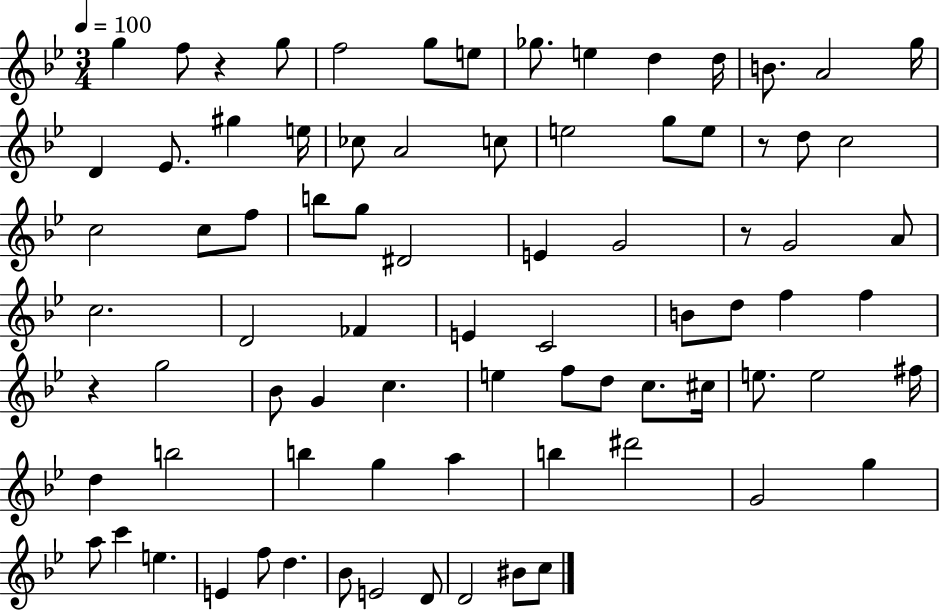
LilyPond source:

{
  \clef treble
  \numericTimeSignature
  \time 3/4
  \key bes \major
  \tempo 4 = 100
  g''4 f''8 r4 g''8 | f''2 g''8 e''8 | ges''8. e''4 d''4 d''16 | b'8. a'2 g''16 | \break d'4 ees'8. gis''4 e''16 | ces''8 a'2 c''8 | e''2 g''8 e''8 | r8 d''8 c''2 | \break c''2 c''8 f''8 | b''8 g''8 dis'2 | e'4 g'2 | r8 g'2 a'8 | \break c''2. | d'2 fes'4 | e'4 c'2 | b'8 d''8 f''4 f''4 | \break r4 g''2 | bes'8 g'4 c''4. | e''4 f''8 d''8 c''8. cis''16 | e''8. e''2 fis''16 | \break d''4 b''2 | b''4 g''4 a''4 | b''4 dis'''2 | g'2 g''4 | \break a''8 c'''4 e''4. | e'4 f''8 d''4. | bes'8 e'2 d'8 | d'2 bis'8 c''8 | \break \bar "|."
}